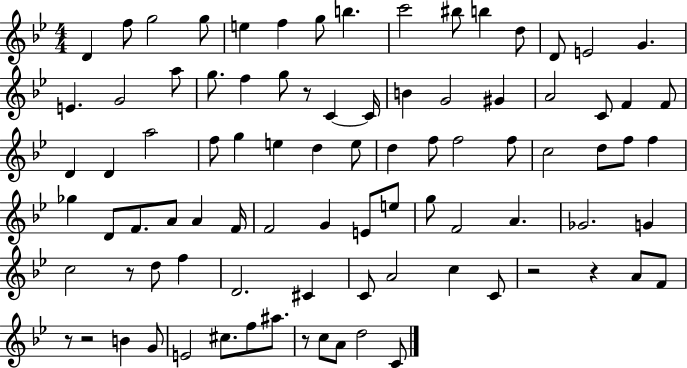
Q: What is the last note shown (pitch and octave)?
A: C4